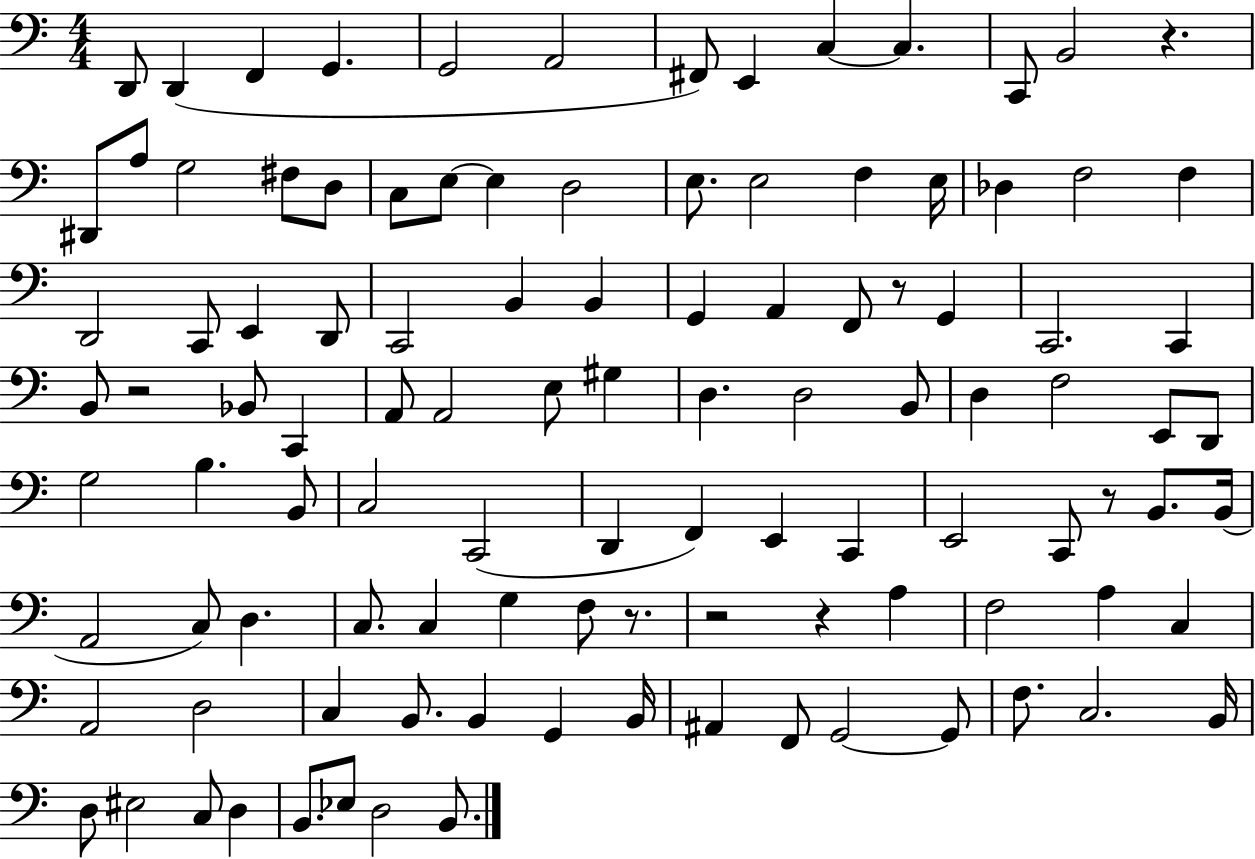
D2/e D2/q F2/q G2/q. G2/h A2/h F#2/e E2/q C3/q C3/q. C2/e B2/h R/q. D#2/e A3/e G3/h F#3/e D3/e C3/e E3/e E3/q D3/h E3/e. E3/h F3/q E3/s Db3/q F3/h F3/q D2/h C2/e E2/q D2/e C2/h B2/q B2/q G2/q A2/q F2/e R/e G2/q C2/h. C2/q B2/e R/h Bb2/e C2/q A2/e A2/h E3/e G#3/q D3/q. D3/h B2/e D3/q F3/h E2/e D2/e G3/h B3/q. B2/e C3/h C2/h D2/q F2/q E2/q C2/q E2/h C2/e R/e B2/e. B2/s A2/h C3/e D3/q. C3/e. C3/q G3/q F3/e R/e. R/h R/q A3/q F3/h A3/q C3/q A2/h D3/h C3/q B2/e. B2/q G2/q B2/s A#2/q F2/e G2/h G2/e F3/e. C3/h. B2/s D3/e E#3/h C3/e D3/q B2/e. Eb3/e D3/h B2/e.